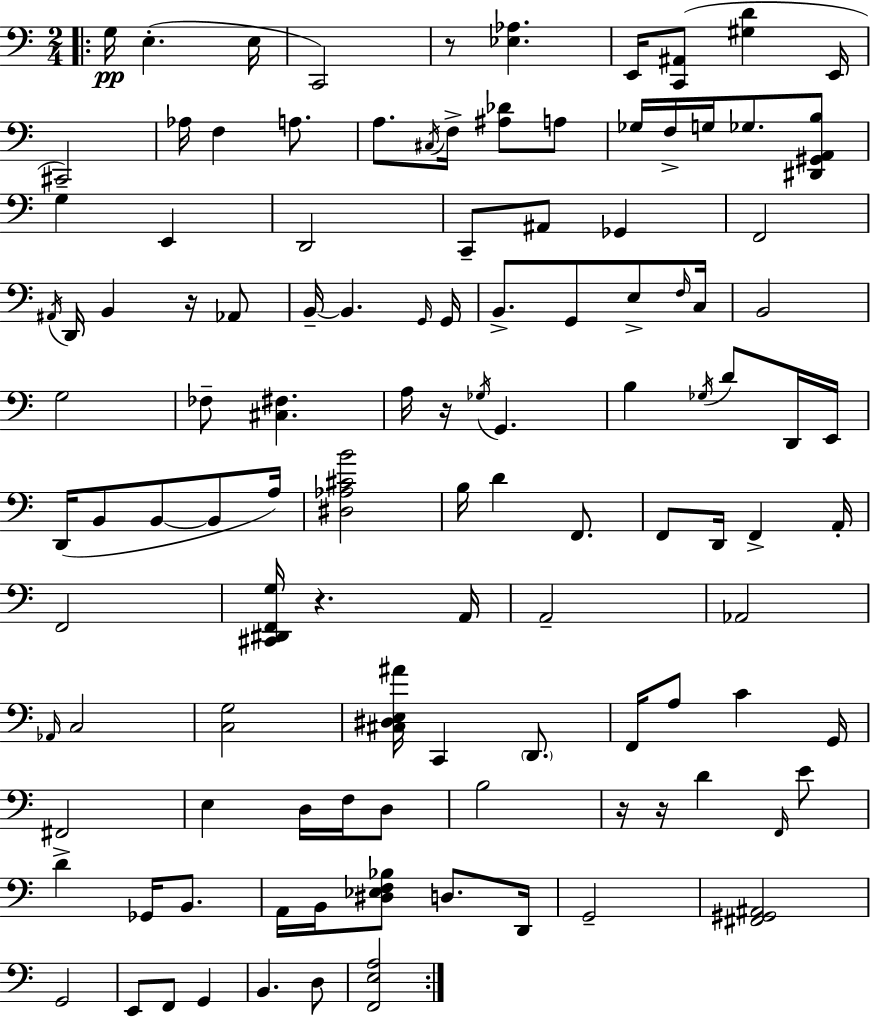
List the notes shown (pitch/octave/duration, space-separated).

G3/s E3/q. E3/s C2/h R/e [Eb3,Ab3]/q. E2/s [C2,A#2]/e [G#3,D4]/q E2/s C#2/h Ab3/s F3/q A3/e. A3/e. {C#3/s} F3/s [A#3,Db4]/e A3/e Gb3/s F3/s G3/s Gb3/e. [D#2,G#2,A2,B3]/e G3/q E2/q D2/h C2/e A#2/e Gb2/q F2/h {A#2/s} D2/s B2/q R/s Ab2/e B2/s B2/q. {G2/s} G2/s B2/e. G2/e E3/e {F3/s} C3/s B2/h G3/h Fb3/e [C#3,F#3]/q. A3/s R/s {Gb3/s} G2/q. B3/q {Gb3/s} D4/e D2/s E2/s D2/s B2/e B2/e B2/e A3/s [D#3,Ab3,C#4,B4]/h B3/s D4/q F2/e. F2/e D2/s F2/q A2/s F2/h [C#2,D#2,F2,G3]/s R/q. A2/s A2/h Ab2/h {Ab2/s} C3/h [C3,G3]/h [C#3,D#3,E3,A#4]/s C2/q D2/e. F2/s A3/e C4/q G2/s F#2/h E3/q D3/s F3/s D3/e B3/h R/s R/s D4/q {F2/s} E4/e D4/q Gb2/s B2/e. A2/s B2/s [D#3,Eb3,F3,Bb3]/e D3/e. D2/s G2/h [F#2,G#2,A#2]/h G2/h E2/e F2/e G2/q B2/q. D3/e [F2,E3,A3]/h